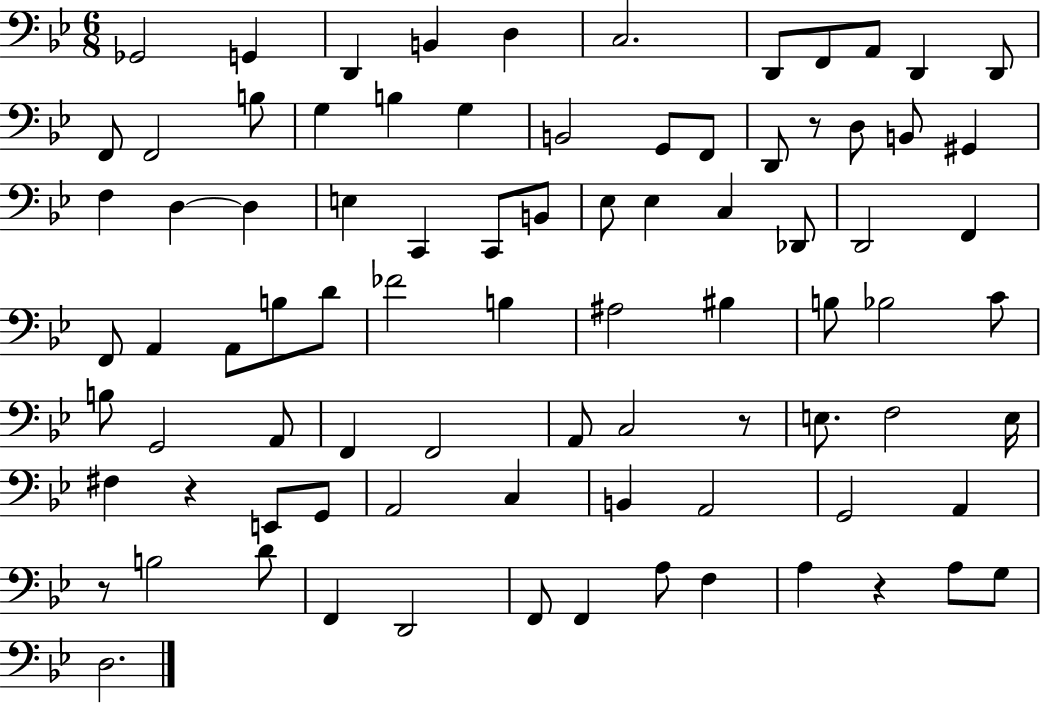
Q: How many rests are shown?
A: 5